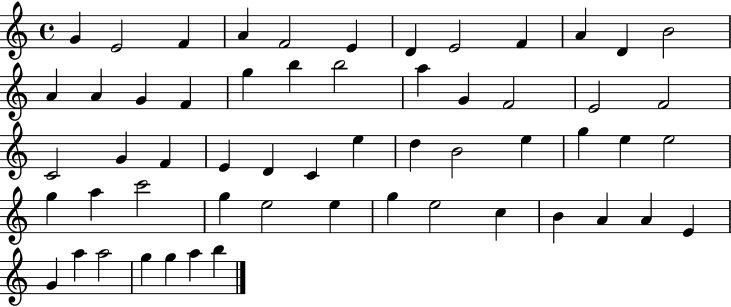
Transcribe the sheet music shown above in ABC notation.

X:1
T:
M:C
L:1/8
K:C
G2 E4 F2 | A2 F4 E2 | D2 E4 F2 | A2 D2 B4 |
A2 A2 G2 F2 | g2 b2 b4 | a2 G2 F4 | E4 F4 |
C4 G2 F2 | E2 D2 C2 e2 | d2 B4 e2 | g2 e2 e4 |
g2 a2 c'4 | g2 e4 e2 | g2 e4 c2 | B2 A2 A2 E2 |
G2 a2 a4 | g2 g2 a2 b2 |]